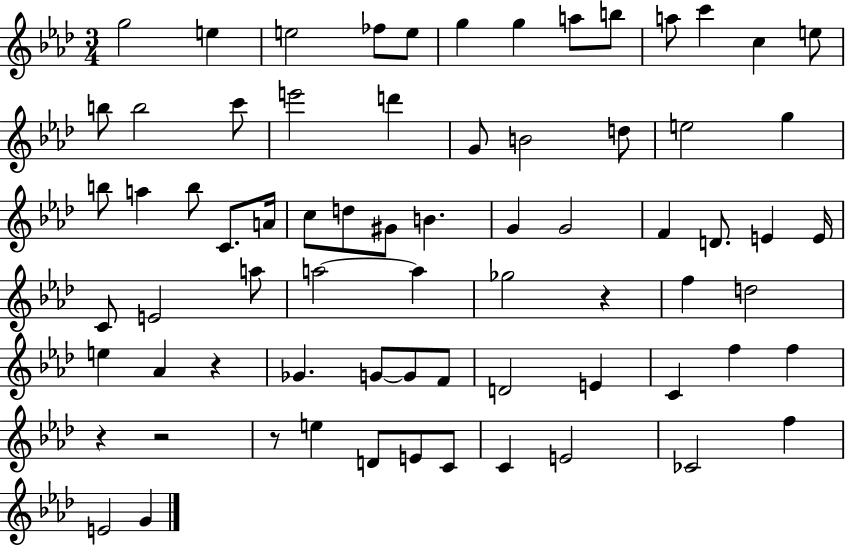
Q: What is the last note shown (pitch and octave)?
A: G4